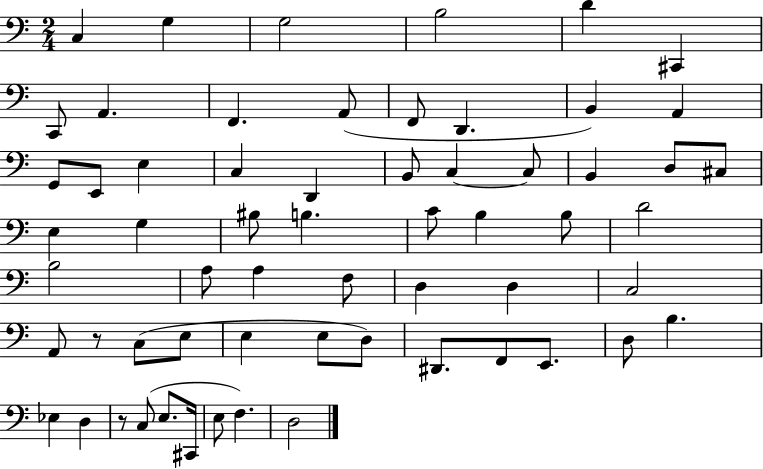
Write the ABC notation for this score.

X:1
T:
M:2/4
L:1/8
K:C clef=bass
C,2 G,2 | G,4 | B,4 | D2 ^C,,2 |
C,, A,,3 | F,,3 (A,, | F,, D,,3 | B,,2) A,,2 |
G,, E,, E,2 | C,2 D,,2 | B,, C,2- C, | B,,2 D, ^C, |
E,2 G,2 | ^B, =B,3 | C B,2 B, | D4 |
B,4 | A, A,2 F, | D,2 D,2 | C,4 |
A,, z (C, E, | E,2 E, D,) | ^D,,3/2 F,, E,,3/2 | D, B,3 |
_E,2 D,2 | z (C, E,3/2 ^C,,/2 | E, F,3) | D,4 |]